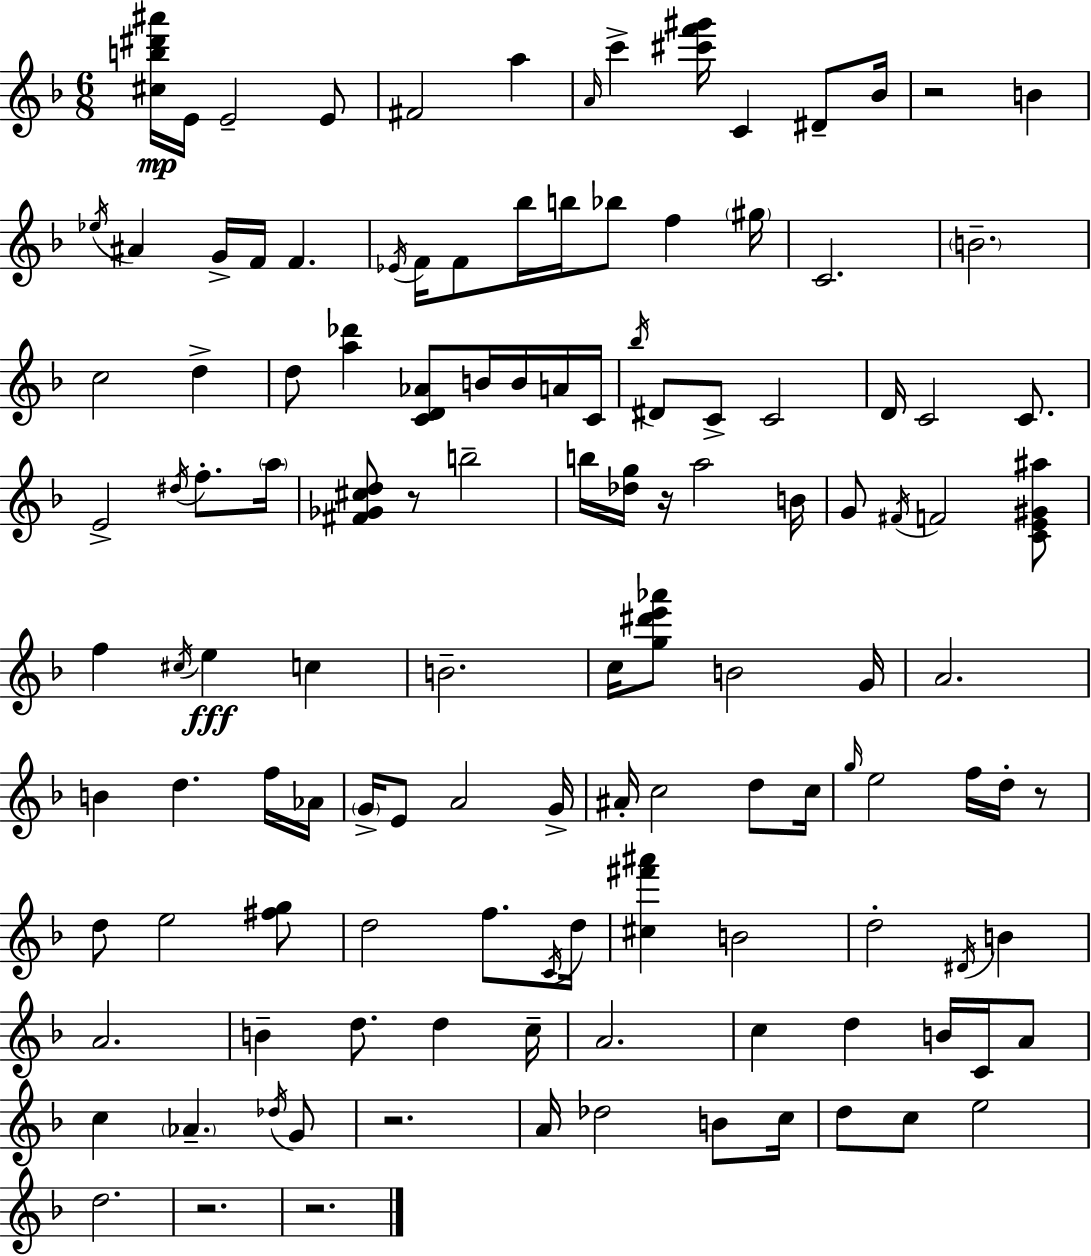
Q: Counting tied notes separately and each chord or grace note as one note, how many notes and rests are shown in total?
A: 126